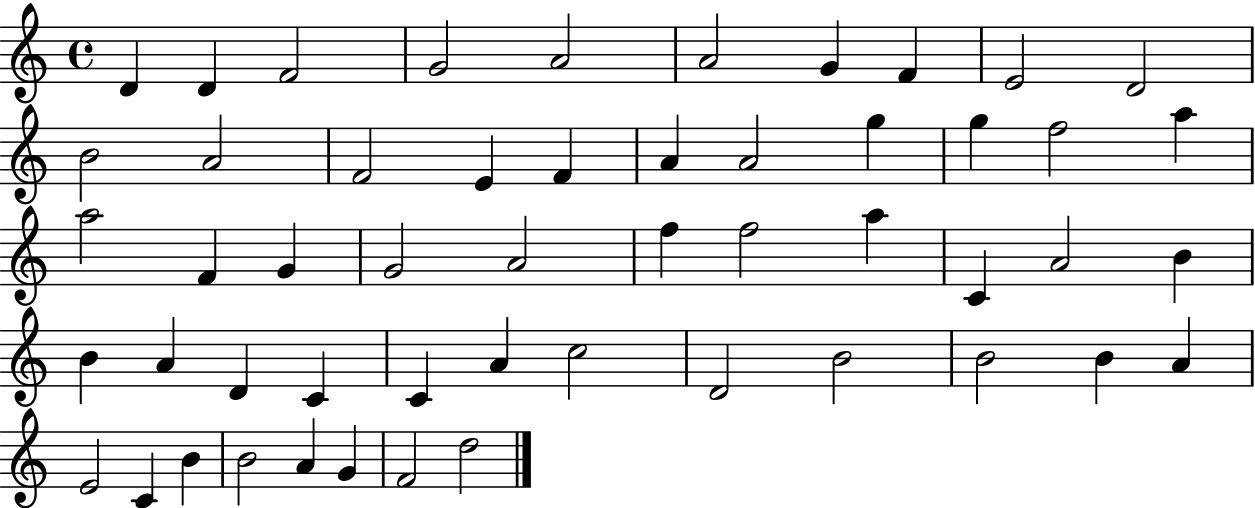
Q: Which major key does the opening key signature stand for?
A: C major